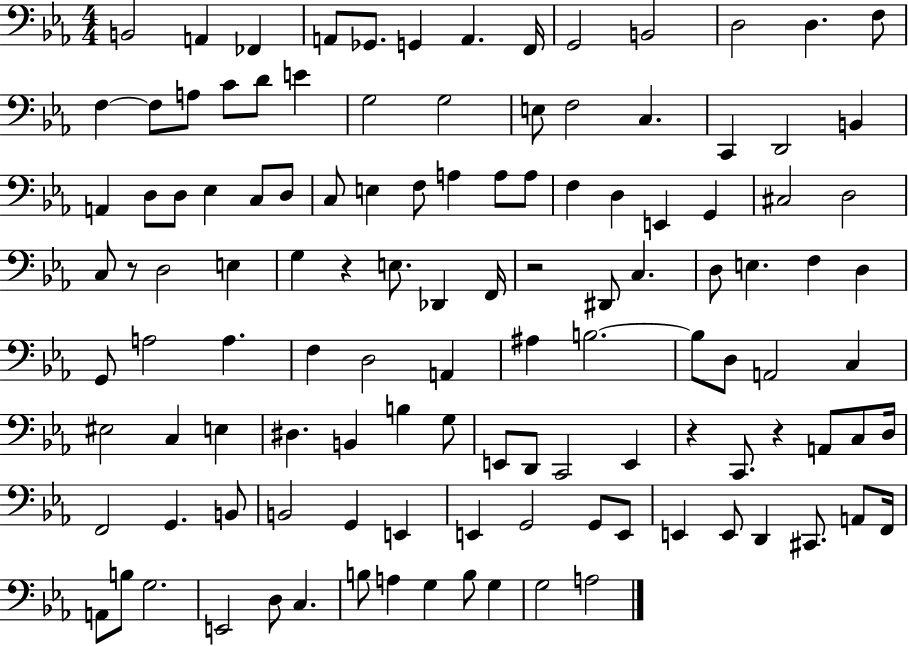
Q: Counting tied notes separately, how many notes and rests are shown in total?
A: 119